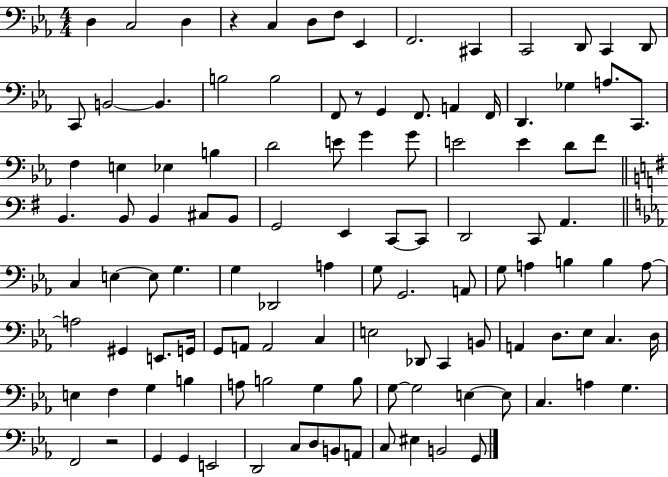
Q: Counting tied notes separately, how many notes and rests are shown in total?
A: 114